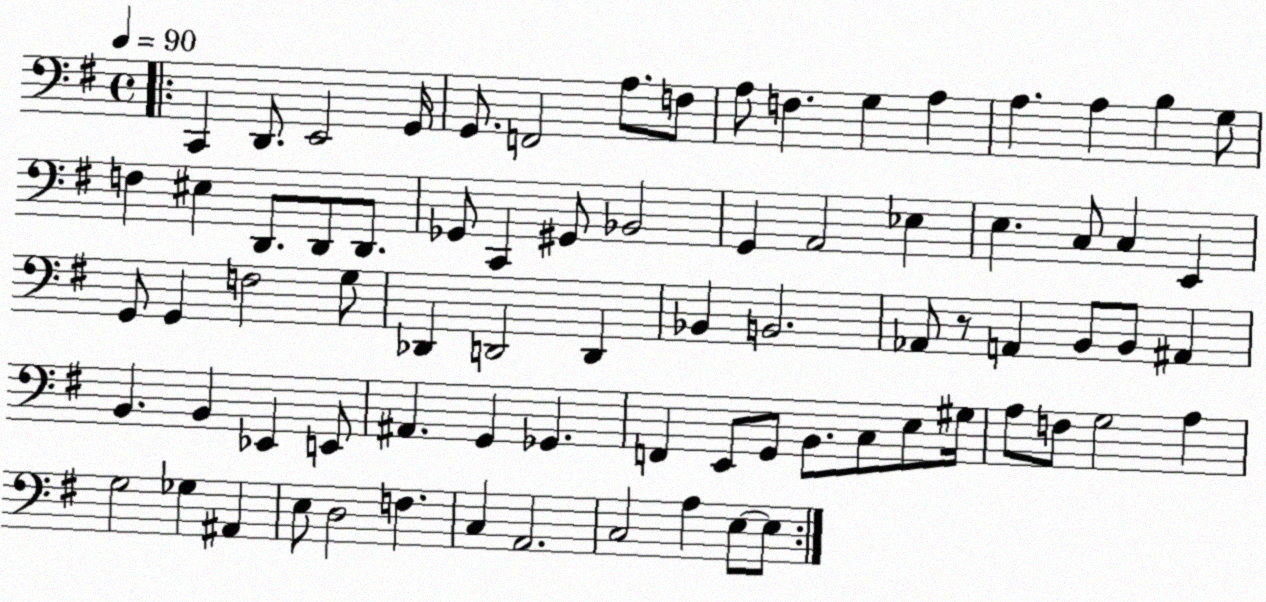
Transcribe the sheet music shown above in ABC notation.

X:1
T:
M:C
L:1/8
Q:1/4=90
K:G clef=bass
|: C,,2 D,,3/2 E,,4 G,,/2 | G,,3/2 =F,,4 A,3/2 =F, | A, =F,3 G,2 A,2 | A,3 A,2 B,2 G, |
=F,2 ^E,2 D,,3/2 D,, D,,3/2 | _G,, C,,2 ^G,, _B,,4 | G,,2 A,,4 _E,2 | E,3 C, C,2 E,,2 |
G,, G,,2 =F,4 G, | _D,,2 =D,,4 =D,,2 | _B,,2 =B,,6 | _A,, z =A,,2 B,, B,, ^A,,2 |
B,,3 B,,2 _E,,2 =E,, | ^A,,3 G,,2 _G,,3 | =F,,2 E,, G,, B,,3/2 C, E, ^G,/2 | A, =F, G,4 A,2 |
G,4 _G,2 ^A,,2 | E, D,4 =F,3 | C,2 A,,6 | C,4 A,2 E,- E, :|